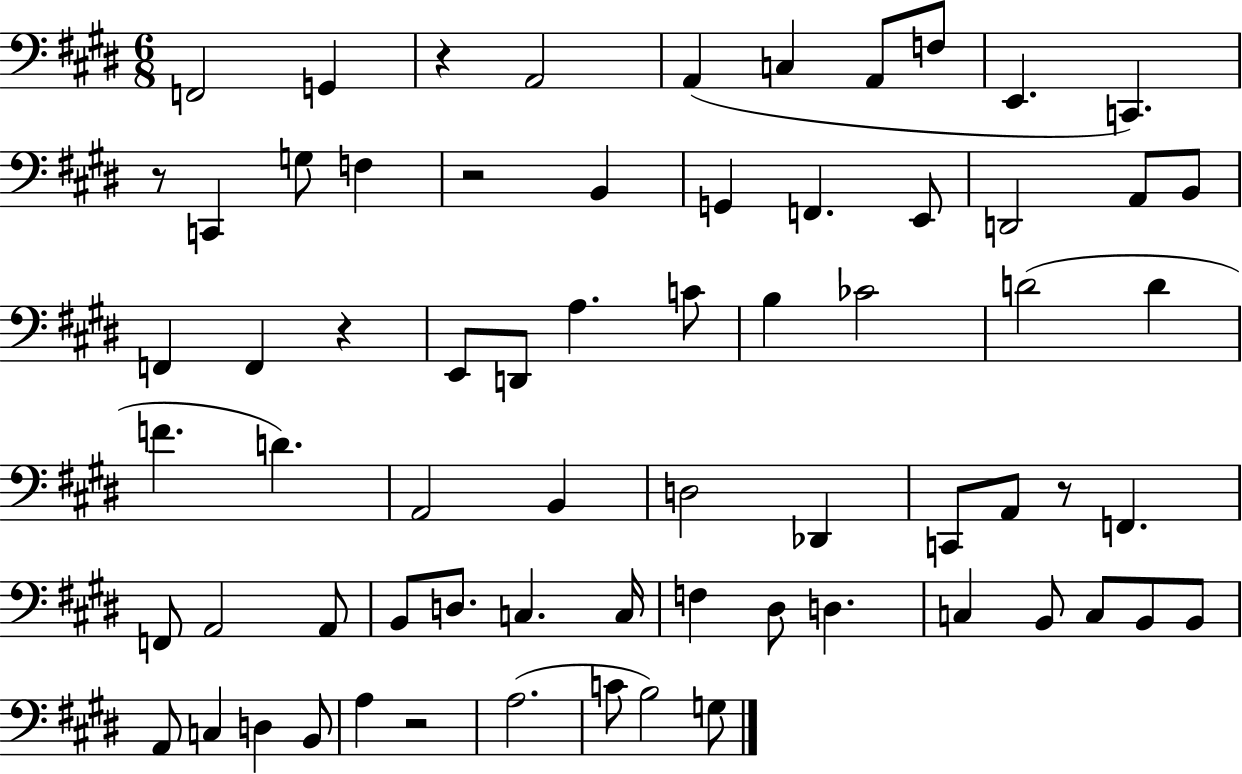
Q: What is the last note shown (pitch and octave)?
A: G3